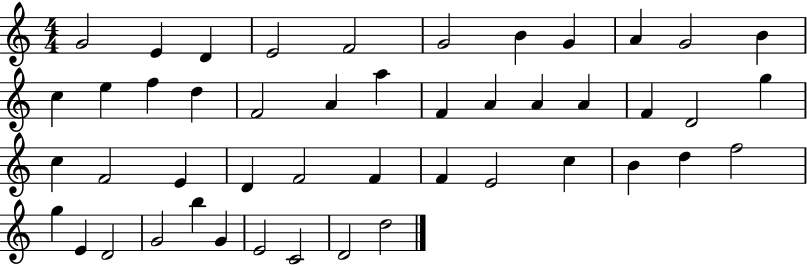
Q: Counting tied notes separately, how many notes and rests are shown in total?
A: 47